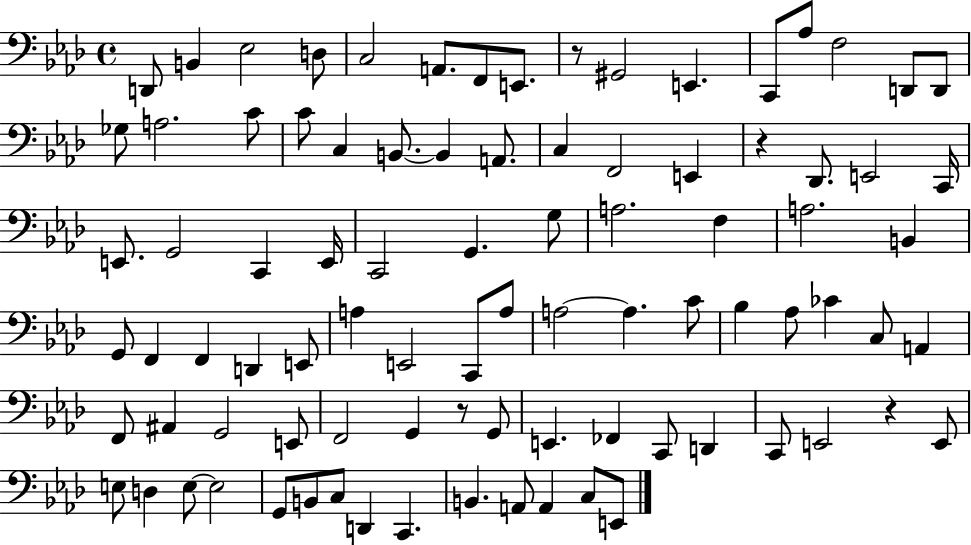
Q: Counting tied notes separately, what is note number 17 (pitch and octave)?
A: A3